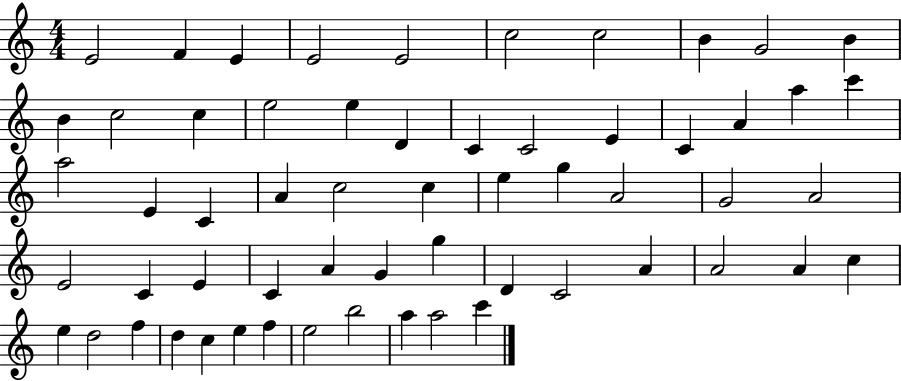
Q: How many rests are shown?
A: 0